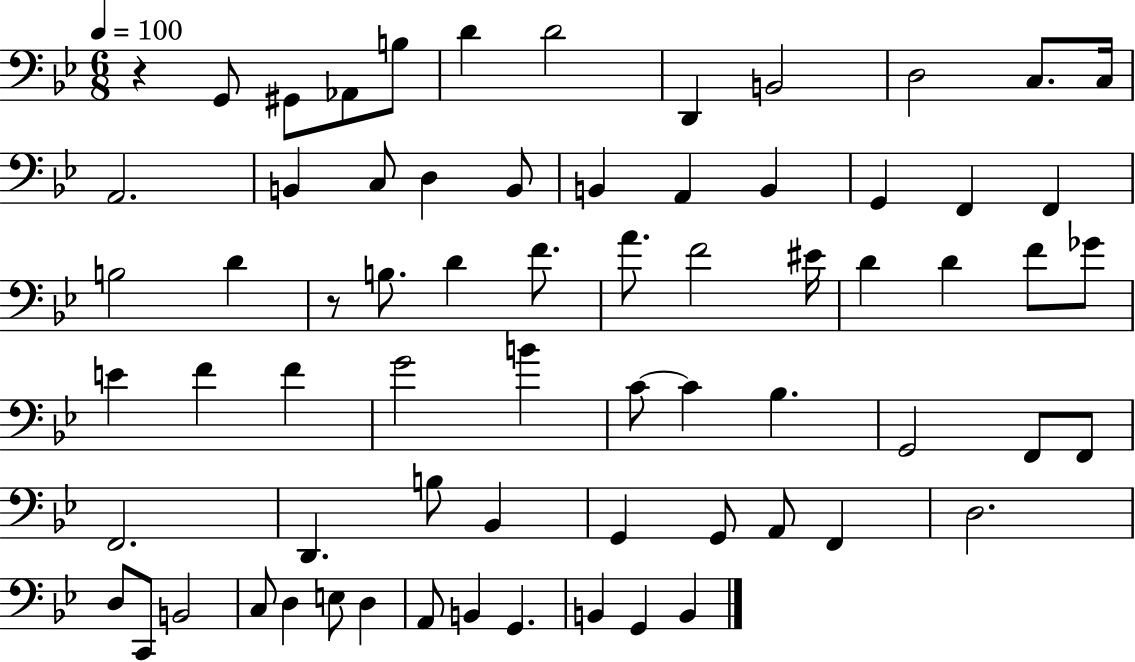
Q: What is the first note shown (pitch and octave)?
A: G2